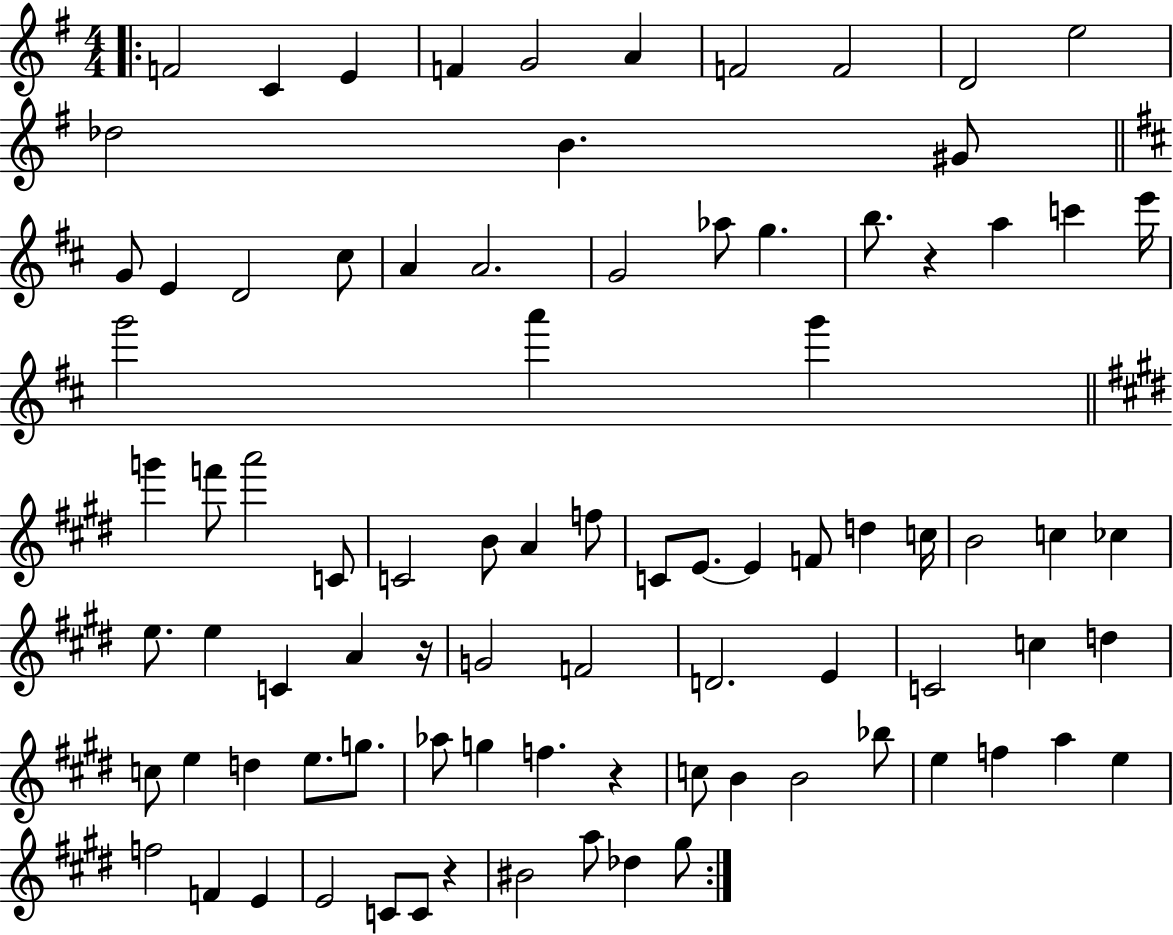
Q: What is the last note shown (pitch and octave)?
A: G#5